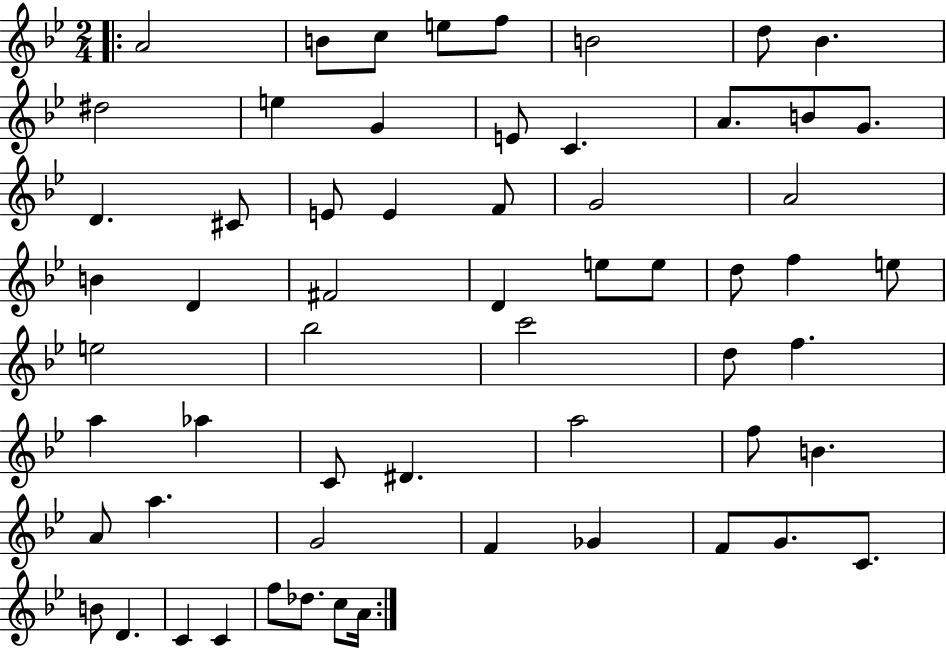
X:1
T:
M:2/4
L:1/8
K:Bb
|: A4 | =B c =e f | =B4 | d B3 |
^d4 | =e2 G2 | =E C3 | A3/2 =B G3/2 |
D3 ^C | =E =E2 F | G4 | A4 |
=B2 D2 | ^F4 | D2 =e =e | d f2 =e |
=e4 | b4 | c'4 | d f3 |
a2 _a2 | C ^D3 | a4 | f =B3 |
A a3 | G4 | F2 _G2 | F G3/2 C3/2 |
=B D3 | C2 C2 | f _d3/2 c A/2 :|